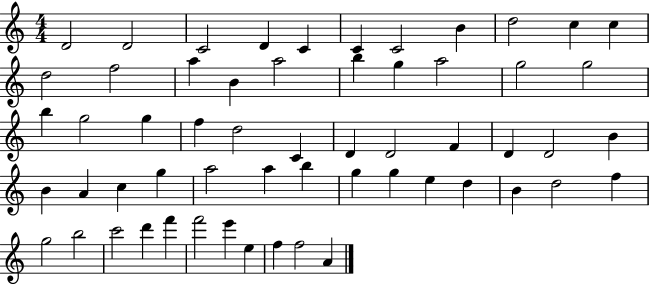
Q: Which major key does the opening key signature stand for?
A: C major